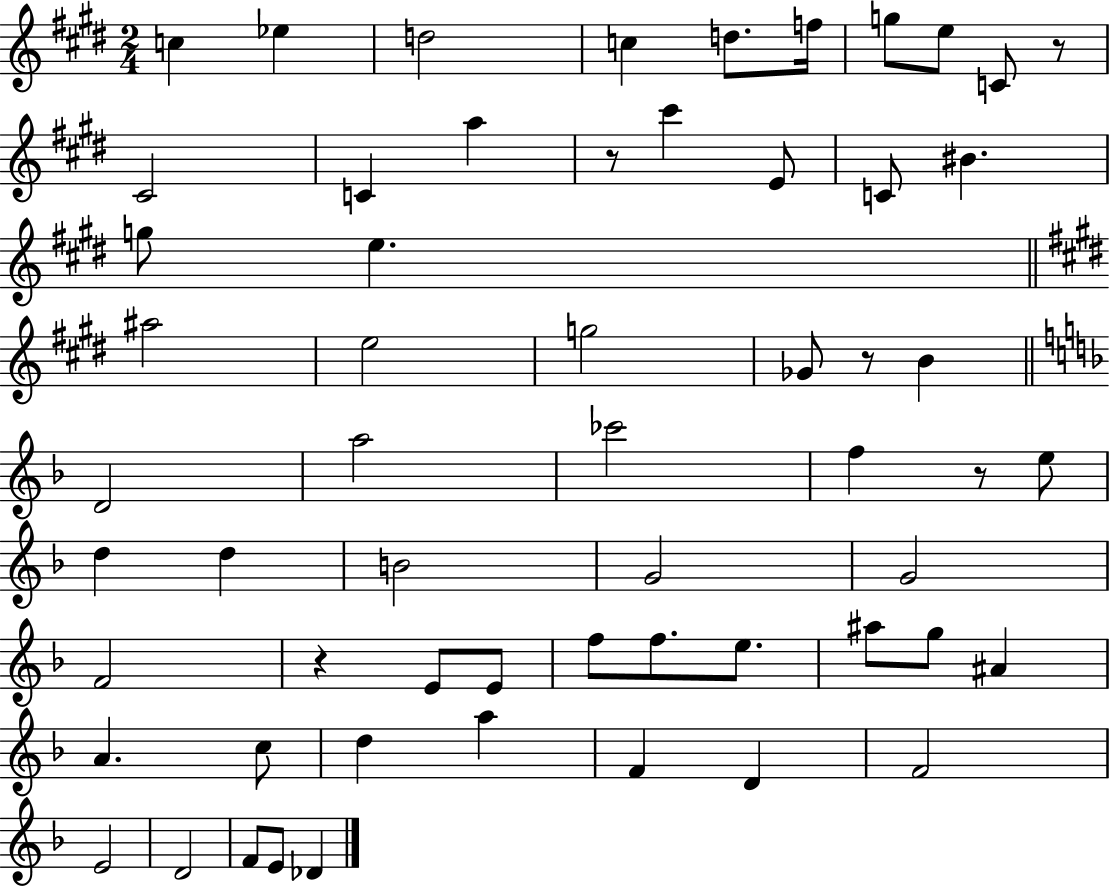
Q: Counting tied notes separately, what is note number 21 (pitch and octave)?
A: G5